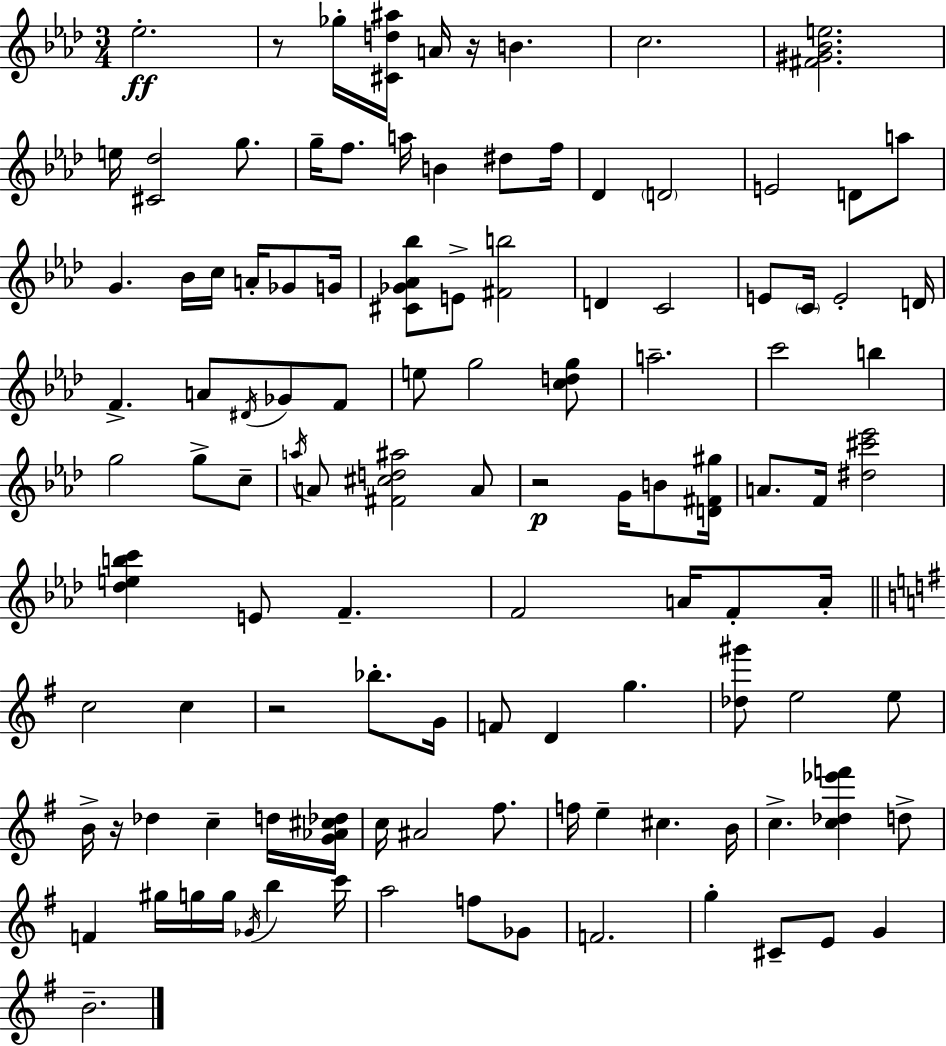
X:1
T:
M:3/4
L:1/8
K:Fm
!ff!.e6 | z ._g/2 [^C=d^a]/2 =A/2 z/2 =B3 | c6 | [^F^GB=e]6 |
=e/2 [^Cd]4 g3/2 | !tenuto!g/2 f3/2 =a/2 =B2 ^d f/2 | D2 =D4 | =E4 =D =a |
G3 B/2 c/2 .=A/2 _G =G/2 | [^C_GAb] !accent!=E [^F=b]4 | =D2 C4 | =E C/2 .=E4 =D/2 |
!accent!F3 =A {/^D/2} _G F | =e g4 [c=dg] | !tenuto!=a6 | c'4 =b2 |
g4 !accent!g !tenuto!c | {/=a/2} =A [^F^c=d^a]4 =A | !p!z4 G/2 =B [=D^F^g]/2 | =A3/2 F/2 [^d^c'e']4 |
[d=e=bc']2 =E !tenuto!F3 | F4 =A/2 .F .=A/2 ||
K:G
c4 c2 | z4 ._b3/2 G/2 | =F D2 g3 | [_d^g'] e4 e |
!accent!B/2 z/2 _d2 !tenuto!c2 =d/2 [G_A^c_d]/2 | c/2 ^A4 f3/2 | =f/2 !tenuto!e2 ^c3 B/2 | !accent!c3 [c_d_e'=f']2 !accent!=d |
=F2 ^g/2 =g/2 =g/2 {/_G/2} b2 c'/2 | a4 =f _G | =F6 | .g2 !tenuto!^C E G2 |
!tenuto!B6 |]